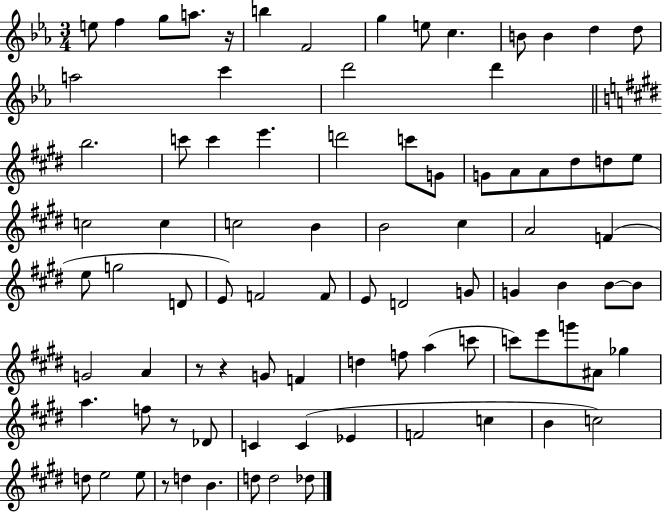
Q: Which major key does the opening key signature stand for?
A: Eb major